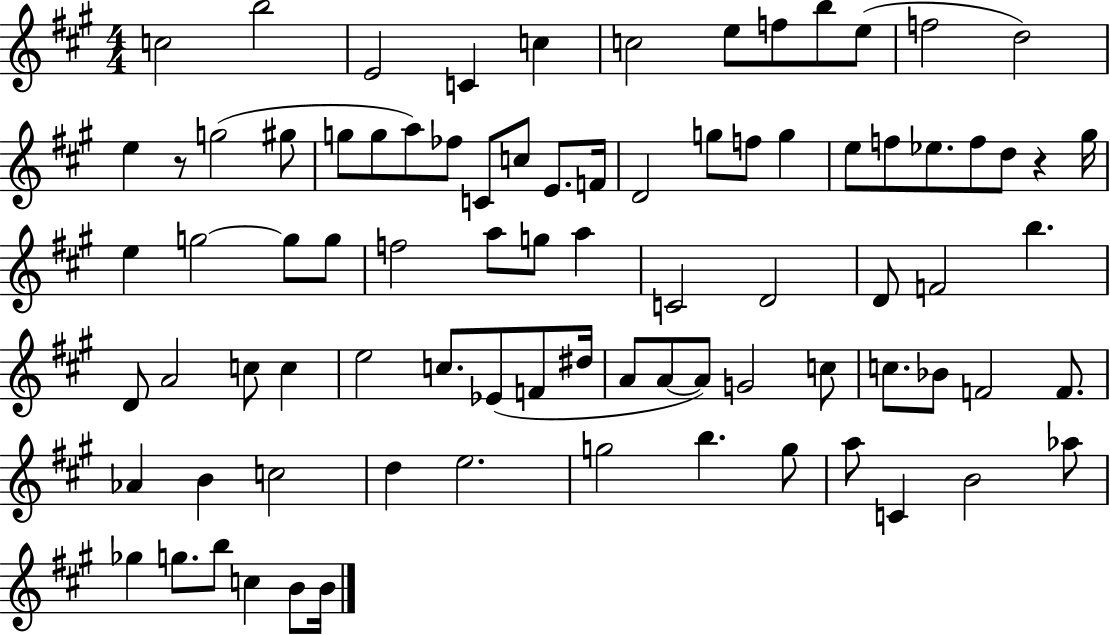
C5/h B5/h E4/h C4/q C5/q C5/h E5/e F5/e B5/e E5/e F5/h D5/h E5/q R/e G5/h G#5/e G5/e G5/e A5/e Fb5/e C4/e C5/e E4/e. F4/s D4/h G5/e F5/e G5/q E5/e F5/e Eb5/e. F5/e D5/e R/q G#5/s E5/q G5/h G5/e G5/e F5/h A5/e G5/e A5/q C4/h D4/h D4/e F4/h B5/q. D4/e A4/h C5/e C5/q E5/h C5/e. Eb4/e F4/e D#5/s A4/e A4/e A4/e G4/h C5/e C5/e. Bb4/e F4/h F4/e. Ab4/q B4/q C5/h D5/q E5/h. G5/h B5/q. G5/e A5/e C4/q B4/h Ab5/e Gb5/q G5/e. B5/e C5/q B4/e B4/s